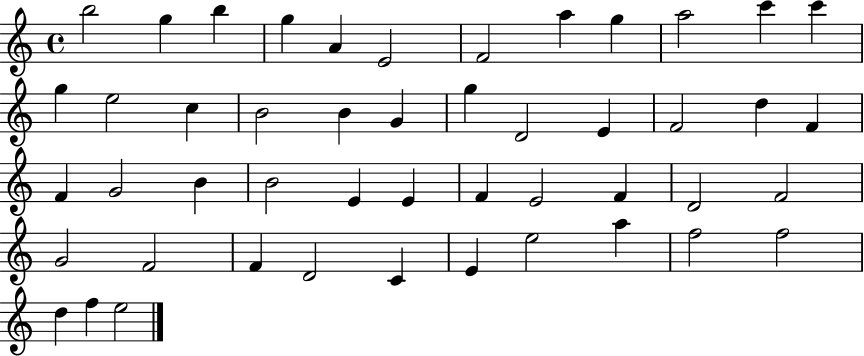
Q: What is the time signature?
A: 4/4